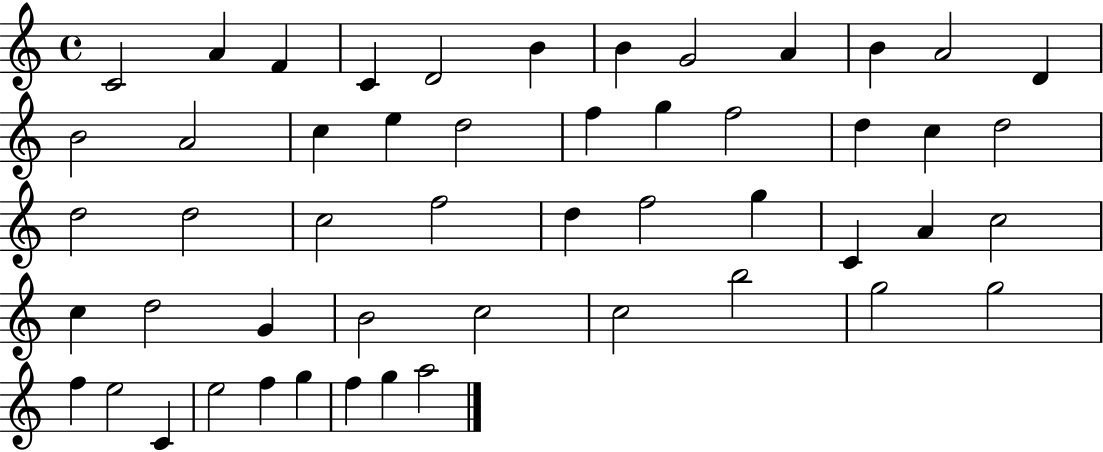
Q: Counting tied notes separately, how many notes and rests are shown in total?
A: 51